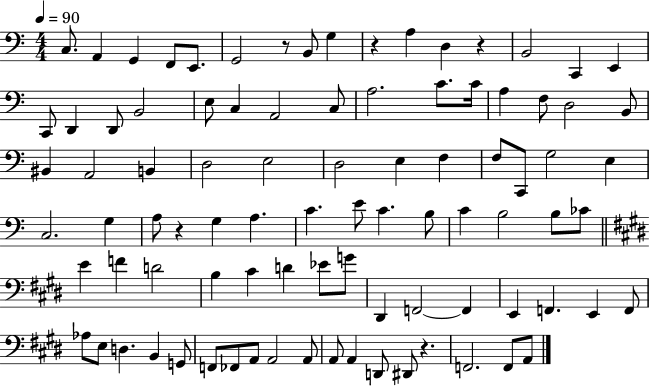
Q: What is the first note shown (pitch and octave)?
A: C3